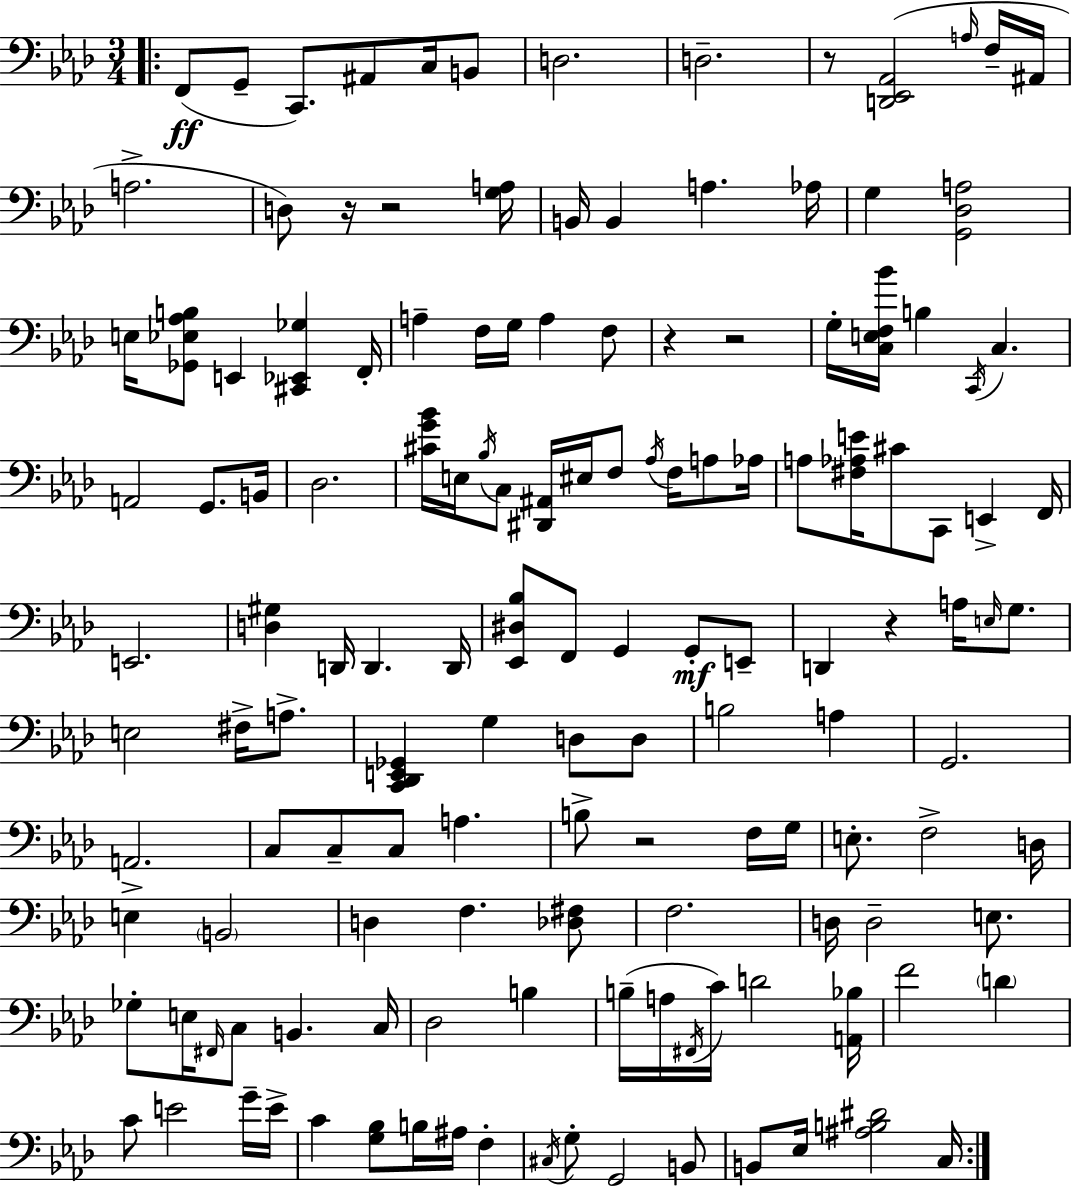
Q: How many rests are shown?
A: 7